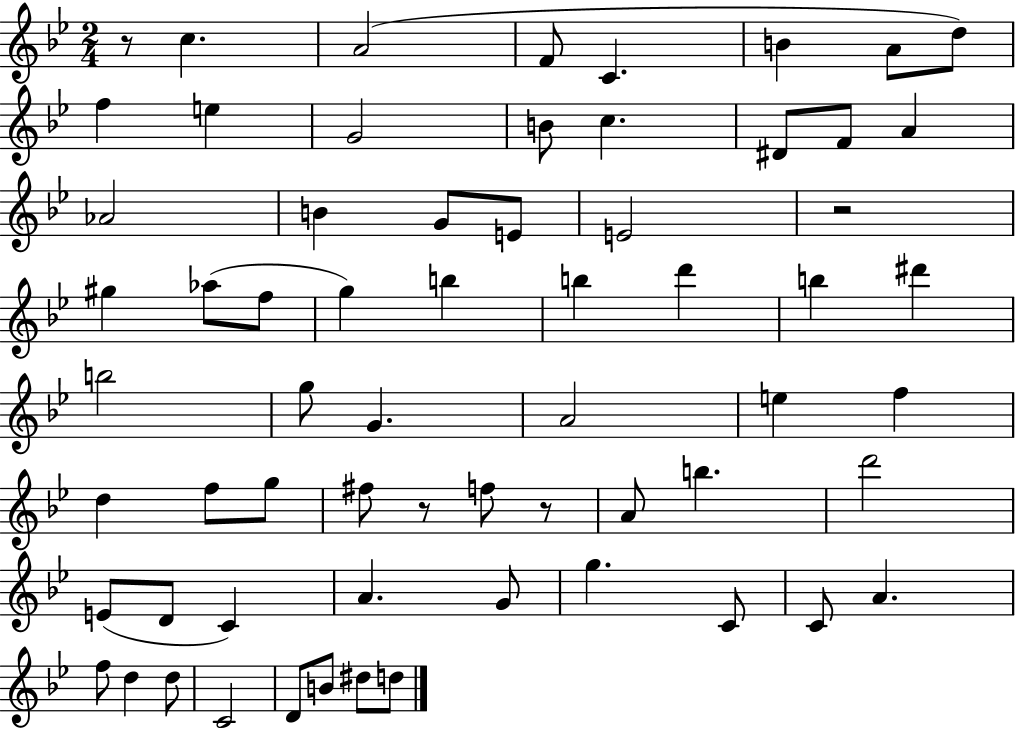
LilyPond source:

{
  \clef treble
  \numericTimeSignature
  \time 2/4
  \key bes \major
  r8 c''4. | a'2( | f'8 c'4. | b'4 a'8 d''8) | \break f''4 e''4 | g'2 | b'8 c''4. | dis'8 f'8 a'4 | \break aes'2 | b'4 g'8 e'8 | e'2 | r2 | \break gis''4 aes''8( f''8 | g''4) b''4 | b''4 d'''4 | b''4 dis'''4 | \break b''2 | g''8 g'4. | a'2 | e''4 f''4 | \break d''4 f''8 g''8 | fis''8 r8 f''8 r8 | a'8 b''4. | d'''2 | \break e'8( d'8 c'4) | a'4. g'8 | g''4. c'8 | c'8 a'4. | \break f''8 d''4 d''8 | c'2 | d'8 b'8 dis''8 d''8 | \bar "|."
}